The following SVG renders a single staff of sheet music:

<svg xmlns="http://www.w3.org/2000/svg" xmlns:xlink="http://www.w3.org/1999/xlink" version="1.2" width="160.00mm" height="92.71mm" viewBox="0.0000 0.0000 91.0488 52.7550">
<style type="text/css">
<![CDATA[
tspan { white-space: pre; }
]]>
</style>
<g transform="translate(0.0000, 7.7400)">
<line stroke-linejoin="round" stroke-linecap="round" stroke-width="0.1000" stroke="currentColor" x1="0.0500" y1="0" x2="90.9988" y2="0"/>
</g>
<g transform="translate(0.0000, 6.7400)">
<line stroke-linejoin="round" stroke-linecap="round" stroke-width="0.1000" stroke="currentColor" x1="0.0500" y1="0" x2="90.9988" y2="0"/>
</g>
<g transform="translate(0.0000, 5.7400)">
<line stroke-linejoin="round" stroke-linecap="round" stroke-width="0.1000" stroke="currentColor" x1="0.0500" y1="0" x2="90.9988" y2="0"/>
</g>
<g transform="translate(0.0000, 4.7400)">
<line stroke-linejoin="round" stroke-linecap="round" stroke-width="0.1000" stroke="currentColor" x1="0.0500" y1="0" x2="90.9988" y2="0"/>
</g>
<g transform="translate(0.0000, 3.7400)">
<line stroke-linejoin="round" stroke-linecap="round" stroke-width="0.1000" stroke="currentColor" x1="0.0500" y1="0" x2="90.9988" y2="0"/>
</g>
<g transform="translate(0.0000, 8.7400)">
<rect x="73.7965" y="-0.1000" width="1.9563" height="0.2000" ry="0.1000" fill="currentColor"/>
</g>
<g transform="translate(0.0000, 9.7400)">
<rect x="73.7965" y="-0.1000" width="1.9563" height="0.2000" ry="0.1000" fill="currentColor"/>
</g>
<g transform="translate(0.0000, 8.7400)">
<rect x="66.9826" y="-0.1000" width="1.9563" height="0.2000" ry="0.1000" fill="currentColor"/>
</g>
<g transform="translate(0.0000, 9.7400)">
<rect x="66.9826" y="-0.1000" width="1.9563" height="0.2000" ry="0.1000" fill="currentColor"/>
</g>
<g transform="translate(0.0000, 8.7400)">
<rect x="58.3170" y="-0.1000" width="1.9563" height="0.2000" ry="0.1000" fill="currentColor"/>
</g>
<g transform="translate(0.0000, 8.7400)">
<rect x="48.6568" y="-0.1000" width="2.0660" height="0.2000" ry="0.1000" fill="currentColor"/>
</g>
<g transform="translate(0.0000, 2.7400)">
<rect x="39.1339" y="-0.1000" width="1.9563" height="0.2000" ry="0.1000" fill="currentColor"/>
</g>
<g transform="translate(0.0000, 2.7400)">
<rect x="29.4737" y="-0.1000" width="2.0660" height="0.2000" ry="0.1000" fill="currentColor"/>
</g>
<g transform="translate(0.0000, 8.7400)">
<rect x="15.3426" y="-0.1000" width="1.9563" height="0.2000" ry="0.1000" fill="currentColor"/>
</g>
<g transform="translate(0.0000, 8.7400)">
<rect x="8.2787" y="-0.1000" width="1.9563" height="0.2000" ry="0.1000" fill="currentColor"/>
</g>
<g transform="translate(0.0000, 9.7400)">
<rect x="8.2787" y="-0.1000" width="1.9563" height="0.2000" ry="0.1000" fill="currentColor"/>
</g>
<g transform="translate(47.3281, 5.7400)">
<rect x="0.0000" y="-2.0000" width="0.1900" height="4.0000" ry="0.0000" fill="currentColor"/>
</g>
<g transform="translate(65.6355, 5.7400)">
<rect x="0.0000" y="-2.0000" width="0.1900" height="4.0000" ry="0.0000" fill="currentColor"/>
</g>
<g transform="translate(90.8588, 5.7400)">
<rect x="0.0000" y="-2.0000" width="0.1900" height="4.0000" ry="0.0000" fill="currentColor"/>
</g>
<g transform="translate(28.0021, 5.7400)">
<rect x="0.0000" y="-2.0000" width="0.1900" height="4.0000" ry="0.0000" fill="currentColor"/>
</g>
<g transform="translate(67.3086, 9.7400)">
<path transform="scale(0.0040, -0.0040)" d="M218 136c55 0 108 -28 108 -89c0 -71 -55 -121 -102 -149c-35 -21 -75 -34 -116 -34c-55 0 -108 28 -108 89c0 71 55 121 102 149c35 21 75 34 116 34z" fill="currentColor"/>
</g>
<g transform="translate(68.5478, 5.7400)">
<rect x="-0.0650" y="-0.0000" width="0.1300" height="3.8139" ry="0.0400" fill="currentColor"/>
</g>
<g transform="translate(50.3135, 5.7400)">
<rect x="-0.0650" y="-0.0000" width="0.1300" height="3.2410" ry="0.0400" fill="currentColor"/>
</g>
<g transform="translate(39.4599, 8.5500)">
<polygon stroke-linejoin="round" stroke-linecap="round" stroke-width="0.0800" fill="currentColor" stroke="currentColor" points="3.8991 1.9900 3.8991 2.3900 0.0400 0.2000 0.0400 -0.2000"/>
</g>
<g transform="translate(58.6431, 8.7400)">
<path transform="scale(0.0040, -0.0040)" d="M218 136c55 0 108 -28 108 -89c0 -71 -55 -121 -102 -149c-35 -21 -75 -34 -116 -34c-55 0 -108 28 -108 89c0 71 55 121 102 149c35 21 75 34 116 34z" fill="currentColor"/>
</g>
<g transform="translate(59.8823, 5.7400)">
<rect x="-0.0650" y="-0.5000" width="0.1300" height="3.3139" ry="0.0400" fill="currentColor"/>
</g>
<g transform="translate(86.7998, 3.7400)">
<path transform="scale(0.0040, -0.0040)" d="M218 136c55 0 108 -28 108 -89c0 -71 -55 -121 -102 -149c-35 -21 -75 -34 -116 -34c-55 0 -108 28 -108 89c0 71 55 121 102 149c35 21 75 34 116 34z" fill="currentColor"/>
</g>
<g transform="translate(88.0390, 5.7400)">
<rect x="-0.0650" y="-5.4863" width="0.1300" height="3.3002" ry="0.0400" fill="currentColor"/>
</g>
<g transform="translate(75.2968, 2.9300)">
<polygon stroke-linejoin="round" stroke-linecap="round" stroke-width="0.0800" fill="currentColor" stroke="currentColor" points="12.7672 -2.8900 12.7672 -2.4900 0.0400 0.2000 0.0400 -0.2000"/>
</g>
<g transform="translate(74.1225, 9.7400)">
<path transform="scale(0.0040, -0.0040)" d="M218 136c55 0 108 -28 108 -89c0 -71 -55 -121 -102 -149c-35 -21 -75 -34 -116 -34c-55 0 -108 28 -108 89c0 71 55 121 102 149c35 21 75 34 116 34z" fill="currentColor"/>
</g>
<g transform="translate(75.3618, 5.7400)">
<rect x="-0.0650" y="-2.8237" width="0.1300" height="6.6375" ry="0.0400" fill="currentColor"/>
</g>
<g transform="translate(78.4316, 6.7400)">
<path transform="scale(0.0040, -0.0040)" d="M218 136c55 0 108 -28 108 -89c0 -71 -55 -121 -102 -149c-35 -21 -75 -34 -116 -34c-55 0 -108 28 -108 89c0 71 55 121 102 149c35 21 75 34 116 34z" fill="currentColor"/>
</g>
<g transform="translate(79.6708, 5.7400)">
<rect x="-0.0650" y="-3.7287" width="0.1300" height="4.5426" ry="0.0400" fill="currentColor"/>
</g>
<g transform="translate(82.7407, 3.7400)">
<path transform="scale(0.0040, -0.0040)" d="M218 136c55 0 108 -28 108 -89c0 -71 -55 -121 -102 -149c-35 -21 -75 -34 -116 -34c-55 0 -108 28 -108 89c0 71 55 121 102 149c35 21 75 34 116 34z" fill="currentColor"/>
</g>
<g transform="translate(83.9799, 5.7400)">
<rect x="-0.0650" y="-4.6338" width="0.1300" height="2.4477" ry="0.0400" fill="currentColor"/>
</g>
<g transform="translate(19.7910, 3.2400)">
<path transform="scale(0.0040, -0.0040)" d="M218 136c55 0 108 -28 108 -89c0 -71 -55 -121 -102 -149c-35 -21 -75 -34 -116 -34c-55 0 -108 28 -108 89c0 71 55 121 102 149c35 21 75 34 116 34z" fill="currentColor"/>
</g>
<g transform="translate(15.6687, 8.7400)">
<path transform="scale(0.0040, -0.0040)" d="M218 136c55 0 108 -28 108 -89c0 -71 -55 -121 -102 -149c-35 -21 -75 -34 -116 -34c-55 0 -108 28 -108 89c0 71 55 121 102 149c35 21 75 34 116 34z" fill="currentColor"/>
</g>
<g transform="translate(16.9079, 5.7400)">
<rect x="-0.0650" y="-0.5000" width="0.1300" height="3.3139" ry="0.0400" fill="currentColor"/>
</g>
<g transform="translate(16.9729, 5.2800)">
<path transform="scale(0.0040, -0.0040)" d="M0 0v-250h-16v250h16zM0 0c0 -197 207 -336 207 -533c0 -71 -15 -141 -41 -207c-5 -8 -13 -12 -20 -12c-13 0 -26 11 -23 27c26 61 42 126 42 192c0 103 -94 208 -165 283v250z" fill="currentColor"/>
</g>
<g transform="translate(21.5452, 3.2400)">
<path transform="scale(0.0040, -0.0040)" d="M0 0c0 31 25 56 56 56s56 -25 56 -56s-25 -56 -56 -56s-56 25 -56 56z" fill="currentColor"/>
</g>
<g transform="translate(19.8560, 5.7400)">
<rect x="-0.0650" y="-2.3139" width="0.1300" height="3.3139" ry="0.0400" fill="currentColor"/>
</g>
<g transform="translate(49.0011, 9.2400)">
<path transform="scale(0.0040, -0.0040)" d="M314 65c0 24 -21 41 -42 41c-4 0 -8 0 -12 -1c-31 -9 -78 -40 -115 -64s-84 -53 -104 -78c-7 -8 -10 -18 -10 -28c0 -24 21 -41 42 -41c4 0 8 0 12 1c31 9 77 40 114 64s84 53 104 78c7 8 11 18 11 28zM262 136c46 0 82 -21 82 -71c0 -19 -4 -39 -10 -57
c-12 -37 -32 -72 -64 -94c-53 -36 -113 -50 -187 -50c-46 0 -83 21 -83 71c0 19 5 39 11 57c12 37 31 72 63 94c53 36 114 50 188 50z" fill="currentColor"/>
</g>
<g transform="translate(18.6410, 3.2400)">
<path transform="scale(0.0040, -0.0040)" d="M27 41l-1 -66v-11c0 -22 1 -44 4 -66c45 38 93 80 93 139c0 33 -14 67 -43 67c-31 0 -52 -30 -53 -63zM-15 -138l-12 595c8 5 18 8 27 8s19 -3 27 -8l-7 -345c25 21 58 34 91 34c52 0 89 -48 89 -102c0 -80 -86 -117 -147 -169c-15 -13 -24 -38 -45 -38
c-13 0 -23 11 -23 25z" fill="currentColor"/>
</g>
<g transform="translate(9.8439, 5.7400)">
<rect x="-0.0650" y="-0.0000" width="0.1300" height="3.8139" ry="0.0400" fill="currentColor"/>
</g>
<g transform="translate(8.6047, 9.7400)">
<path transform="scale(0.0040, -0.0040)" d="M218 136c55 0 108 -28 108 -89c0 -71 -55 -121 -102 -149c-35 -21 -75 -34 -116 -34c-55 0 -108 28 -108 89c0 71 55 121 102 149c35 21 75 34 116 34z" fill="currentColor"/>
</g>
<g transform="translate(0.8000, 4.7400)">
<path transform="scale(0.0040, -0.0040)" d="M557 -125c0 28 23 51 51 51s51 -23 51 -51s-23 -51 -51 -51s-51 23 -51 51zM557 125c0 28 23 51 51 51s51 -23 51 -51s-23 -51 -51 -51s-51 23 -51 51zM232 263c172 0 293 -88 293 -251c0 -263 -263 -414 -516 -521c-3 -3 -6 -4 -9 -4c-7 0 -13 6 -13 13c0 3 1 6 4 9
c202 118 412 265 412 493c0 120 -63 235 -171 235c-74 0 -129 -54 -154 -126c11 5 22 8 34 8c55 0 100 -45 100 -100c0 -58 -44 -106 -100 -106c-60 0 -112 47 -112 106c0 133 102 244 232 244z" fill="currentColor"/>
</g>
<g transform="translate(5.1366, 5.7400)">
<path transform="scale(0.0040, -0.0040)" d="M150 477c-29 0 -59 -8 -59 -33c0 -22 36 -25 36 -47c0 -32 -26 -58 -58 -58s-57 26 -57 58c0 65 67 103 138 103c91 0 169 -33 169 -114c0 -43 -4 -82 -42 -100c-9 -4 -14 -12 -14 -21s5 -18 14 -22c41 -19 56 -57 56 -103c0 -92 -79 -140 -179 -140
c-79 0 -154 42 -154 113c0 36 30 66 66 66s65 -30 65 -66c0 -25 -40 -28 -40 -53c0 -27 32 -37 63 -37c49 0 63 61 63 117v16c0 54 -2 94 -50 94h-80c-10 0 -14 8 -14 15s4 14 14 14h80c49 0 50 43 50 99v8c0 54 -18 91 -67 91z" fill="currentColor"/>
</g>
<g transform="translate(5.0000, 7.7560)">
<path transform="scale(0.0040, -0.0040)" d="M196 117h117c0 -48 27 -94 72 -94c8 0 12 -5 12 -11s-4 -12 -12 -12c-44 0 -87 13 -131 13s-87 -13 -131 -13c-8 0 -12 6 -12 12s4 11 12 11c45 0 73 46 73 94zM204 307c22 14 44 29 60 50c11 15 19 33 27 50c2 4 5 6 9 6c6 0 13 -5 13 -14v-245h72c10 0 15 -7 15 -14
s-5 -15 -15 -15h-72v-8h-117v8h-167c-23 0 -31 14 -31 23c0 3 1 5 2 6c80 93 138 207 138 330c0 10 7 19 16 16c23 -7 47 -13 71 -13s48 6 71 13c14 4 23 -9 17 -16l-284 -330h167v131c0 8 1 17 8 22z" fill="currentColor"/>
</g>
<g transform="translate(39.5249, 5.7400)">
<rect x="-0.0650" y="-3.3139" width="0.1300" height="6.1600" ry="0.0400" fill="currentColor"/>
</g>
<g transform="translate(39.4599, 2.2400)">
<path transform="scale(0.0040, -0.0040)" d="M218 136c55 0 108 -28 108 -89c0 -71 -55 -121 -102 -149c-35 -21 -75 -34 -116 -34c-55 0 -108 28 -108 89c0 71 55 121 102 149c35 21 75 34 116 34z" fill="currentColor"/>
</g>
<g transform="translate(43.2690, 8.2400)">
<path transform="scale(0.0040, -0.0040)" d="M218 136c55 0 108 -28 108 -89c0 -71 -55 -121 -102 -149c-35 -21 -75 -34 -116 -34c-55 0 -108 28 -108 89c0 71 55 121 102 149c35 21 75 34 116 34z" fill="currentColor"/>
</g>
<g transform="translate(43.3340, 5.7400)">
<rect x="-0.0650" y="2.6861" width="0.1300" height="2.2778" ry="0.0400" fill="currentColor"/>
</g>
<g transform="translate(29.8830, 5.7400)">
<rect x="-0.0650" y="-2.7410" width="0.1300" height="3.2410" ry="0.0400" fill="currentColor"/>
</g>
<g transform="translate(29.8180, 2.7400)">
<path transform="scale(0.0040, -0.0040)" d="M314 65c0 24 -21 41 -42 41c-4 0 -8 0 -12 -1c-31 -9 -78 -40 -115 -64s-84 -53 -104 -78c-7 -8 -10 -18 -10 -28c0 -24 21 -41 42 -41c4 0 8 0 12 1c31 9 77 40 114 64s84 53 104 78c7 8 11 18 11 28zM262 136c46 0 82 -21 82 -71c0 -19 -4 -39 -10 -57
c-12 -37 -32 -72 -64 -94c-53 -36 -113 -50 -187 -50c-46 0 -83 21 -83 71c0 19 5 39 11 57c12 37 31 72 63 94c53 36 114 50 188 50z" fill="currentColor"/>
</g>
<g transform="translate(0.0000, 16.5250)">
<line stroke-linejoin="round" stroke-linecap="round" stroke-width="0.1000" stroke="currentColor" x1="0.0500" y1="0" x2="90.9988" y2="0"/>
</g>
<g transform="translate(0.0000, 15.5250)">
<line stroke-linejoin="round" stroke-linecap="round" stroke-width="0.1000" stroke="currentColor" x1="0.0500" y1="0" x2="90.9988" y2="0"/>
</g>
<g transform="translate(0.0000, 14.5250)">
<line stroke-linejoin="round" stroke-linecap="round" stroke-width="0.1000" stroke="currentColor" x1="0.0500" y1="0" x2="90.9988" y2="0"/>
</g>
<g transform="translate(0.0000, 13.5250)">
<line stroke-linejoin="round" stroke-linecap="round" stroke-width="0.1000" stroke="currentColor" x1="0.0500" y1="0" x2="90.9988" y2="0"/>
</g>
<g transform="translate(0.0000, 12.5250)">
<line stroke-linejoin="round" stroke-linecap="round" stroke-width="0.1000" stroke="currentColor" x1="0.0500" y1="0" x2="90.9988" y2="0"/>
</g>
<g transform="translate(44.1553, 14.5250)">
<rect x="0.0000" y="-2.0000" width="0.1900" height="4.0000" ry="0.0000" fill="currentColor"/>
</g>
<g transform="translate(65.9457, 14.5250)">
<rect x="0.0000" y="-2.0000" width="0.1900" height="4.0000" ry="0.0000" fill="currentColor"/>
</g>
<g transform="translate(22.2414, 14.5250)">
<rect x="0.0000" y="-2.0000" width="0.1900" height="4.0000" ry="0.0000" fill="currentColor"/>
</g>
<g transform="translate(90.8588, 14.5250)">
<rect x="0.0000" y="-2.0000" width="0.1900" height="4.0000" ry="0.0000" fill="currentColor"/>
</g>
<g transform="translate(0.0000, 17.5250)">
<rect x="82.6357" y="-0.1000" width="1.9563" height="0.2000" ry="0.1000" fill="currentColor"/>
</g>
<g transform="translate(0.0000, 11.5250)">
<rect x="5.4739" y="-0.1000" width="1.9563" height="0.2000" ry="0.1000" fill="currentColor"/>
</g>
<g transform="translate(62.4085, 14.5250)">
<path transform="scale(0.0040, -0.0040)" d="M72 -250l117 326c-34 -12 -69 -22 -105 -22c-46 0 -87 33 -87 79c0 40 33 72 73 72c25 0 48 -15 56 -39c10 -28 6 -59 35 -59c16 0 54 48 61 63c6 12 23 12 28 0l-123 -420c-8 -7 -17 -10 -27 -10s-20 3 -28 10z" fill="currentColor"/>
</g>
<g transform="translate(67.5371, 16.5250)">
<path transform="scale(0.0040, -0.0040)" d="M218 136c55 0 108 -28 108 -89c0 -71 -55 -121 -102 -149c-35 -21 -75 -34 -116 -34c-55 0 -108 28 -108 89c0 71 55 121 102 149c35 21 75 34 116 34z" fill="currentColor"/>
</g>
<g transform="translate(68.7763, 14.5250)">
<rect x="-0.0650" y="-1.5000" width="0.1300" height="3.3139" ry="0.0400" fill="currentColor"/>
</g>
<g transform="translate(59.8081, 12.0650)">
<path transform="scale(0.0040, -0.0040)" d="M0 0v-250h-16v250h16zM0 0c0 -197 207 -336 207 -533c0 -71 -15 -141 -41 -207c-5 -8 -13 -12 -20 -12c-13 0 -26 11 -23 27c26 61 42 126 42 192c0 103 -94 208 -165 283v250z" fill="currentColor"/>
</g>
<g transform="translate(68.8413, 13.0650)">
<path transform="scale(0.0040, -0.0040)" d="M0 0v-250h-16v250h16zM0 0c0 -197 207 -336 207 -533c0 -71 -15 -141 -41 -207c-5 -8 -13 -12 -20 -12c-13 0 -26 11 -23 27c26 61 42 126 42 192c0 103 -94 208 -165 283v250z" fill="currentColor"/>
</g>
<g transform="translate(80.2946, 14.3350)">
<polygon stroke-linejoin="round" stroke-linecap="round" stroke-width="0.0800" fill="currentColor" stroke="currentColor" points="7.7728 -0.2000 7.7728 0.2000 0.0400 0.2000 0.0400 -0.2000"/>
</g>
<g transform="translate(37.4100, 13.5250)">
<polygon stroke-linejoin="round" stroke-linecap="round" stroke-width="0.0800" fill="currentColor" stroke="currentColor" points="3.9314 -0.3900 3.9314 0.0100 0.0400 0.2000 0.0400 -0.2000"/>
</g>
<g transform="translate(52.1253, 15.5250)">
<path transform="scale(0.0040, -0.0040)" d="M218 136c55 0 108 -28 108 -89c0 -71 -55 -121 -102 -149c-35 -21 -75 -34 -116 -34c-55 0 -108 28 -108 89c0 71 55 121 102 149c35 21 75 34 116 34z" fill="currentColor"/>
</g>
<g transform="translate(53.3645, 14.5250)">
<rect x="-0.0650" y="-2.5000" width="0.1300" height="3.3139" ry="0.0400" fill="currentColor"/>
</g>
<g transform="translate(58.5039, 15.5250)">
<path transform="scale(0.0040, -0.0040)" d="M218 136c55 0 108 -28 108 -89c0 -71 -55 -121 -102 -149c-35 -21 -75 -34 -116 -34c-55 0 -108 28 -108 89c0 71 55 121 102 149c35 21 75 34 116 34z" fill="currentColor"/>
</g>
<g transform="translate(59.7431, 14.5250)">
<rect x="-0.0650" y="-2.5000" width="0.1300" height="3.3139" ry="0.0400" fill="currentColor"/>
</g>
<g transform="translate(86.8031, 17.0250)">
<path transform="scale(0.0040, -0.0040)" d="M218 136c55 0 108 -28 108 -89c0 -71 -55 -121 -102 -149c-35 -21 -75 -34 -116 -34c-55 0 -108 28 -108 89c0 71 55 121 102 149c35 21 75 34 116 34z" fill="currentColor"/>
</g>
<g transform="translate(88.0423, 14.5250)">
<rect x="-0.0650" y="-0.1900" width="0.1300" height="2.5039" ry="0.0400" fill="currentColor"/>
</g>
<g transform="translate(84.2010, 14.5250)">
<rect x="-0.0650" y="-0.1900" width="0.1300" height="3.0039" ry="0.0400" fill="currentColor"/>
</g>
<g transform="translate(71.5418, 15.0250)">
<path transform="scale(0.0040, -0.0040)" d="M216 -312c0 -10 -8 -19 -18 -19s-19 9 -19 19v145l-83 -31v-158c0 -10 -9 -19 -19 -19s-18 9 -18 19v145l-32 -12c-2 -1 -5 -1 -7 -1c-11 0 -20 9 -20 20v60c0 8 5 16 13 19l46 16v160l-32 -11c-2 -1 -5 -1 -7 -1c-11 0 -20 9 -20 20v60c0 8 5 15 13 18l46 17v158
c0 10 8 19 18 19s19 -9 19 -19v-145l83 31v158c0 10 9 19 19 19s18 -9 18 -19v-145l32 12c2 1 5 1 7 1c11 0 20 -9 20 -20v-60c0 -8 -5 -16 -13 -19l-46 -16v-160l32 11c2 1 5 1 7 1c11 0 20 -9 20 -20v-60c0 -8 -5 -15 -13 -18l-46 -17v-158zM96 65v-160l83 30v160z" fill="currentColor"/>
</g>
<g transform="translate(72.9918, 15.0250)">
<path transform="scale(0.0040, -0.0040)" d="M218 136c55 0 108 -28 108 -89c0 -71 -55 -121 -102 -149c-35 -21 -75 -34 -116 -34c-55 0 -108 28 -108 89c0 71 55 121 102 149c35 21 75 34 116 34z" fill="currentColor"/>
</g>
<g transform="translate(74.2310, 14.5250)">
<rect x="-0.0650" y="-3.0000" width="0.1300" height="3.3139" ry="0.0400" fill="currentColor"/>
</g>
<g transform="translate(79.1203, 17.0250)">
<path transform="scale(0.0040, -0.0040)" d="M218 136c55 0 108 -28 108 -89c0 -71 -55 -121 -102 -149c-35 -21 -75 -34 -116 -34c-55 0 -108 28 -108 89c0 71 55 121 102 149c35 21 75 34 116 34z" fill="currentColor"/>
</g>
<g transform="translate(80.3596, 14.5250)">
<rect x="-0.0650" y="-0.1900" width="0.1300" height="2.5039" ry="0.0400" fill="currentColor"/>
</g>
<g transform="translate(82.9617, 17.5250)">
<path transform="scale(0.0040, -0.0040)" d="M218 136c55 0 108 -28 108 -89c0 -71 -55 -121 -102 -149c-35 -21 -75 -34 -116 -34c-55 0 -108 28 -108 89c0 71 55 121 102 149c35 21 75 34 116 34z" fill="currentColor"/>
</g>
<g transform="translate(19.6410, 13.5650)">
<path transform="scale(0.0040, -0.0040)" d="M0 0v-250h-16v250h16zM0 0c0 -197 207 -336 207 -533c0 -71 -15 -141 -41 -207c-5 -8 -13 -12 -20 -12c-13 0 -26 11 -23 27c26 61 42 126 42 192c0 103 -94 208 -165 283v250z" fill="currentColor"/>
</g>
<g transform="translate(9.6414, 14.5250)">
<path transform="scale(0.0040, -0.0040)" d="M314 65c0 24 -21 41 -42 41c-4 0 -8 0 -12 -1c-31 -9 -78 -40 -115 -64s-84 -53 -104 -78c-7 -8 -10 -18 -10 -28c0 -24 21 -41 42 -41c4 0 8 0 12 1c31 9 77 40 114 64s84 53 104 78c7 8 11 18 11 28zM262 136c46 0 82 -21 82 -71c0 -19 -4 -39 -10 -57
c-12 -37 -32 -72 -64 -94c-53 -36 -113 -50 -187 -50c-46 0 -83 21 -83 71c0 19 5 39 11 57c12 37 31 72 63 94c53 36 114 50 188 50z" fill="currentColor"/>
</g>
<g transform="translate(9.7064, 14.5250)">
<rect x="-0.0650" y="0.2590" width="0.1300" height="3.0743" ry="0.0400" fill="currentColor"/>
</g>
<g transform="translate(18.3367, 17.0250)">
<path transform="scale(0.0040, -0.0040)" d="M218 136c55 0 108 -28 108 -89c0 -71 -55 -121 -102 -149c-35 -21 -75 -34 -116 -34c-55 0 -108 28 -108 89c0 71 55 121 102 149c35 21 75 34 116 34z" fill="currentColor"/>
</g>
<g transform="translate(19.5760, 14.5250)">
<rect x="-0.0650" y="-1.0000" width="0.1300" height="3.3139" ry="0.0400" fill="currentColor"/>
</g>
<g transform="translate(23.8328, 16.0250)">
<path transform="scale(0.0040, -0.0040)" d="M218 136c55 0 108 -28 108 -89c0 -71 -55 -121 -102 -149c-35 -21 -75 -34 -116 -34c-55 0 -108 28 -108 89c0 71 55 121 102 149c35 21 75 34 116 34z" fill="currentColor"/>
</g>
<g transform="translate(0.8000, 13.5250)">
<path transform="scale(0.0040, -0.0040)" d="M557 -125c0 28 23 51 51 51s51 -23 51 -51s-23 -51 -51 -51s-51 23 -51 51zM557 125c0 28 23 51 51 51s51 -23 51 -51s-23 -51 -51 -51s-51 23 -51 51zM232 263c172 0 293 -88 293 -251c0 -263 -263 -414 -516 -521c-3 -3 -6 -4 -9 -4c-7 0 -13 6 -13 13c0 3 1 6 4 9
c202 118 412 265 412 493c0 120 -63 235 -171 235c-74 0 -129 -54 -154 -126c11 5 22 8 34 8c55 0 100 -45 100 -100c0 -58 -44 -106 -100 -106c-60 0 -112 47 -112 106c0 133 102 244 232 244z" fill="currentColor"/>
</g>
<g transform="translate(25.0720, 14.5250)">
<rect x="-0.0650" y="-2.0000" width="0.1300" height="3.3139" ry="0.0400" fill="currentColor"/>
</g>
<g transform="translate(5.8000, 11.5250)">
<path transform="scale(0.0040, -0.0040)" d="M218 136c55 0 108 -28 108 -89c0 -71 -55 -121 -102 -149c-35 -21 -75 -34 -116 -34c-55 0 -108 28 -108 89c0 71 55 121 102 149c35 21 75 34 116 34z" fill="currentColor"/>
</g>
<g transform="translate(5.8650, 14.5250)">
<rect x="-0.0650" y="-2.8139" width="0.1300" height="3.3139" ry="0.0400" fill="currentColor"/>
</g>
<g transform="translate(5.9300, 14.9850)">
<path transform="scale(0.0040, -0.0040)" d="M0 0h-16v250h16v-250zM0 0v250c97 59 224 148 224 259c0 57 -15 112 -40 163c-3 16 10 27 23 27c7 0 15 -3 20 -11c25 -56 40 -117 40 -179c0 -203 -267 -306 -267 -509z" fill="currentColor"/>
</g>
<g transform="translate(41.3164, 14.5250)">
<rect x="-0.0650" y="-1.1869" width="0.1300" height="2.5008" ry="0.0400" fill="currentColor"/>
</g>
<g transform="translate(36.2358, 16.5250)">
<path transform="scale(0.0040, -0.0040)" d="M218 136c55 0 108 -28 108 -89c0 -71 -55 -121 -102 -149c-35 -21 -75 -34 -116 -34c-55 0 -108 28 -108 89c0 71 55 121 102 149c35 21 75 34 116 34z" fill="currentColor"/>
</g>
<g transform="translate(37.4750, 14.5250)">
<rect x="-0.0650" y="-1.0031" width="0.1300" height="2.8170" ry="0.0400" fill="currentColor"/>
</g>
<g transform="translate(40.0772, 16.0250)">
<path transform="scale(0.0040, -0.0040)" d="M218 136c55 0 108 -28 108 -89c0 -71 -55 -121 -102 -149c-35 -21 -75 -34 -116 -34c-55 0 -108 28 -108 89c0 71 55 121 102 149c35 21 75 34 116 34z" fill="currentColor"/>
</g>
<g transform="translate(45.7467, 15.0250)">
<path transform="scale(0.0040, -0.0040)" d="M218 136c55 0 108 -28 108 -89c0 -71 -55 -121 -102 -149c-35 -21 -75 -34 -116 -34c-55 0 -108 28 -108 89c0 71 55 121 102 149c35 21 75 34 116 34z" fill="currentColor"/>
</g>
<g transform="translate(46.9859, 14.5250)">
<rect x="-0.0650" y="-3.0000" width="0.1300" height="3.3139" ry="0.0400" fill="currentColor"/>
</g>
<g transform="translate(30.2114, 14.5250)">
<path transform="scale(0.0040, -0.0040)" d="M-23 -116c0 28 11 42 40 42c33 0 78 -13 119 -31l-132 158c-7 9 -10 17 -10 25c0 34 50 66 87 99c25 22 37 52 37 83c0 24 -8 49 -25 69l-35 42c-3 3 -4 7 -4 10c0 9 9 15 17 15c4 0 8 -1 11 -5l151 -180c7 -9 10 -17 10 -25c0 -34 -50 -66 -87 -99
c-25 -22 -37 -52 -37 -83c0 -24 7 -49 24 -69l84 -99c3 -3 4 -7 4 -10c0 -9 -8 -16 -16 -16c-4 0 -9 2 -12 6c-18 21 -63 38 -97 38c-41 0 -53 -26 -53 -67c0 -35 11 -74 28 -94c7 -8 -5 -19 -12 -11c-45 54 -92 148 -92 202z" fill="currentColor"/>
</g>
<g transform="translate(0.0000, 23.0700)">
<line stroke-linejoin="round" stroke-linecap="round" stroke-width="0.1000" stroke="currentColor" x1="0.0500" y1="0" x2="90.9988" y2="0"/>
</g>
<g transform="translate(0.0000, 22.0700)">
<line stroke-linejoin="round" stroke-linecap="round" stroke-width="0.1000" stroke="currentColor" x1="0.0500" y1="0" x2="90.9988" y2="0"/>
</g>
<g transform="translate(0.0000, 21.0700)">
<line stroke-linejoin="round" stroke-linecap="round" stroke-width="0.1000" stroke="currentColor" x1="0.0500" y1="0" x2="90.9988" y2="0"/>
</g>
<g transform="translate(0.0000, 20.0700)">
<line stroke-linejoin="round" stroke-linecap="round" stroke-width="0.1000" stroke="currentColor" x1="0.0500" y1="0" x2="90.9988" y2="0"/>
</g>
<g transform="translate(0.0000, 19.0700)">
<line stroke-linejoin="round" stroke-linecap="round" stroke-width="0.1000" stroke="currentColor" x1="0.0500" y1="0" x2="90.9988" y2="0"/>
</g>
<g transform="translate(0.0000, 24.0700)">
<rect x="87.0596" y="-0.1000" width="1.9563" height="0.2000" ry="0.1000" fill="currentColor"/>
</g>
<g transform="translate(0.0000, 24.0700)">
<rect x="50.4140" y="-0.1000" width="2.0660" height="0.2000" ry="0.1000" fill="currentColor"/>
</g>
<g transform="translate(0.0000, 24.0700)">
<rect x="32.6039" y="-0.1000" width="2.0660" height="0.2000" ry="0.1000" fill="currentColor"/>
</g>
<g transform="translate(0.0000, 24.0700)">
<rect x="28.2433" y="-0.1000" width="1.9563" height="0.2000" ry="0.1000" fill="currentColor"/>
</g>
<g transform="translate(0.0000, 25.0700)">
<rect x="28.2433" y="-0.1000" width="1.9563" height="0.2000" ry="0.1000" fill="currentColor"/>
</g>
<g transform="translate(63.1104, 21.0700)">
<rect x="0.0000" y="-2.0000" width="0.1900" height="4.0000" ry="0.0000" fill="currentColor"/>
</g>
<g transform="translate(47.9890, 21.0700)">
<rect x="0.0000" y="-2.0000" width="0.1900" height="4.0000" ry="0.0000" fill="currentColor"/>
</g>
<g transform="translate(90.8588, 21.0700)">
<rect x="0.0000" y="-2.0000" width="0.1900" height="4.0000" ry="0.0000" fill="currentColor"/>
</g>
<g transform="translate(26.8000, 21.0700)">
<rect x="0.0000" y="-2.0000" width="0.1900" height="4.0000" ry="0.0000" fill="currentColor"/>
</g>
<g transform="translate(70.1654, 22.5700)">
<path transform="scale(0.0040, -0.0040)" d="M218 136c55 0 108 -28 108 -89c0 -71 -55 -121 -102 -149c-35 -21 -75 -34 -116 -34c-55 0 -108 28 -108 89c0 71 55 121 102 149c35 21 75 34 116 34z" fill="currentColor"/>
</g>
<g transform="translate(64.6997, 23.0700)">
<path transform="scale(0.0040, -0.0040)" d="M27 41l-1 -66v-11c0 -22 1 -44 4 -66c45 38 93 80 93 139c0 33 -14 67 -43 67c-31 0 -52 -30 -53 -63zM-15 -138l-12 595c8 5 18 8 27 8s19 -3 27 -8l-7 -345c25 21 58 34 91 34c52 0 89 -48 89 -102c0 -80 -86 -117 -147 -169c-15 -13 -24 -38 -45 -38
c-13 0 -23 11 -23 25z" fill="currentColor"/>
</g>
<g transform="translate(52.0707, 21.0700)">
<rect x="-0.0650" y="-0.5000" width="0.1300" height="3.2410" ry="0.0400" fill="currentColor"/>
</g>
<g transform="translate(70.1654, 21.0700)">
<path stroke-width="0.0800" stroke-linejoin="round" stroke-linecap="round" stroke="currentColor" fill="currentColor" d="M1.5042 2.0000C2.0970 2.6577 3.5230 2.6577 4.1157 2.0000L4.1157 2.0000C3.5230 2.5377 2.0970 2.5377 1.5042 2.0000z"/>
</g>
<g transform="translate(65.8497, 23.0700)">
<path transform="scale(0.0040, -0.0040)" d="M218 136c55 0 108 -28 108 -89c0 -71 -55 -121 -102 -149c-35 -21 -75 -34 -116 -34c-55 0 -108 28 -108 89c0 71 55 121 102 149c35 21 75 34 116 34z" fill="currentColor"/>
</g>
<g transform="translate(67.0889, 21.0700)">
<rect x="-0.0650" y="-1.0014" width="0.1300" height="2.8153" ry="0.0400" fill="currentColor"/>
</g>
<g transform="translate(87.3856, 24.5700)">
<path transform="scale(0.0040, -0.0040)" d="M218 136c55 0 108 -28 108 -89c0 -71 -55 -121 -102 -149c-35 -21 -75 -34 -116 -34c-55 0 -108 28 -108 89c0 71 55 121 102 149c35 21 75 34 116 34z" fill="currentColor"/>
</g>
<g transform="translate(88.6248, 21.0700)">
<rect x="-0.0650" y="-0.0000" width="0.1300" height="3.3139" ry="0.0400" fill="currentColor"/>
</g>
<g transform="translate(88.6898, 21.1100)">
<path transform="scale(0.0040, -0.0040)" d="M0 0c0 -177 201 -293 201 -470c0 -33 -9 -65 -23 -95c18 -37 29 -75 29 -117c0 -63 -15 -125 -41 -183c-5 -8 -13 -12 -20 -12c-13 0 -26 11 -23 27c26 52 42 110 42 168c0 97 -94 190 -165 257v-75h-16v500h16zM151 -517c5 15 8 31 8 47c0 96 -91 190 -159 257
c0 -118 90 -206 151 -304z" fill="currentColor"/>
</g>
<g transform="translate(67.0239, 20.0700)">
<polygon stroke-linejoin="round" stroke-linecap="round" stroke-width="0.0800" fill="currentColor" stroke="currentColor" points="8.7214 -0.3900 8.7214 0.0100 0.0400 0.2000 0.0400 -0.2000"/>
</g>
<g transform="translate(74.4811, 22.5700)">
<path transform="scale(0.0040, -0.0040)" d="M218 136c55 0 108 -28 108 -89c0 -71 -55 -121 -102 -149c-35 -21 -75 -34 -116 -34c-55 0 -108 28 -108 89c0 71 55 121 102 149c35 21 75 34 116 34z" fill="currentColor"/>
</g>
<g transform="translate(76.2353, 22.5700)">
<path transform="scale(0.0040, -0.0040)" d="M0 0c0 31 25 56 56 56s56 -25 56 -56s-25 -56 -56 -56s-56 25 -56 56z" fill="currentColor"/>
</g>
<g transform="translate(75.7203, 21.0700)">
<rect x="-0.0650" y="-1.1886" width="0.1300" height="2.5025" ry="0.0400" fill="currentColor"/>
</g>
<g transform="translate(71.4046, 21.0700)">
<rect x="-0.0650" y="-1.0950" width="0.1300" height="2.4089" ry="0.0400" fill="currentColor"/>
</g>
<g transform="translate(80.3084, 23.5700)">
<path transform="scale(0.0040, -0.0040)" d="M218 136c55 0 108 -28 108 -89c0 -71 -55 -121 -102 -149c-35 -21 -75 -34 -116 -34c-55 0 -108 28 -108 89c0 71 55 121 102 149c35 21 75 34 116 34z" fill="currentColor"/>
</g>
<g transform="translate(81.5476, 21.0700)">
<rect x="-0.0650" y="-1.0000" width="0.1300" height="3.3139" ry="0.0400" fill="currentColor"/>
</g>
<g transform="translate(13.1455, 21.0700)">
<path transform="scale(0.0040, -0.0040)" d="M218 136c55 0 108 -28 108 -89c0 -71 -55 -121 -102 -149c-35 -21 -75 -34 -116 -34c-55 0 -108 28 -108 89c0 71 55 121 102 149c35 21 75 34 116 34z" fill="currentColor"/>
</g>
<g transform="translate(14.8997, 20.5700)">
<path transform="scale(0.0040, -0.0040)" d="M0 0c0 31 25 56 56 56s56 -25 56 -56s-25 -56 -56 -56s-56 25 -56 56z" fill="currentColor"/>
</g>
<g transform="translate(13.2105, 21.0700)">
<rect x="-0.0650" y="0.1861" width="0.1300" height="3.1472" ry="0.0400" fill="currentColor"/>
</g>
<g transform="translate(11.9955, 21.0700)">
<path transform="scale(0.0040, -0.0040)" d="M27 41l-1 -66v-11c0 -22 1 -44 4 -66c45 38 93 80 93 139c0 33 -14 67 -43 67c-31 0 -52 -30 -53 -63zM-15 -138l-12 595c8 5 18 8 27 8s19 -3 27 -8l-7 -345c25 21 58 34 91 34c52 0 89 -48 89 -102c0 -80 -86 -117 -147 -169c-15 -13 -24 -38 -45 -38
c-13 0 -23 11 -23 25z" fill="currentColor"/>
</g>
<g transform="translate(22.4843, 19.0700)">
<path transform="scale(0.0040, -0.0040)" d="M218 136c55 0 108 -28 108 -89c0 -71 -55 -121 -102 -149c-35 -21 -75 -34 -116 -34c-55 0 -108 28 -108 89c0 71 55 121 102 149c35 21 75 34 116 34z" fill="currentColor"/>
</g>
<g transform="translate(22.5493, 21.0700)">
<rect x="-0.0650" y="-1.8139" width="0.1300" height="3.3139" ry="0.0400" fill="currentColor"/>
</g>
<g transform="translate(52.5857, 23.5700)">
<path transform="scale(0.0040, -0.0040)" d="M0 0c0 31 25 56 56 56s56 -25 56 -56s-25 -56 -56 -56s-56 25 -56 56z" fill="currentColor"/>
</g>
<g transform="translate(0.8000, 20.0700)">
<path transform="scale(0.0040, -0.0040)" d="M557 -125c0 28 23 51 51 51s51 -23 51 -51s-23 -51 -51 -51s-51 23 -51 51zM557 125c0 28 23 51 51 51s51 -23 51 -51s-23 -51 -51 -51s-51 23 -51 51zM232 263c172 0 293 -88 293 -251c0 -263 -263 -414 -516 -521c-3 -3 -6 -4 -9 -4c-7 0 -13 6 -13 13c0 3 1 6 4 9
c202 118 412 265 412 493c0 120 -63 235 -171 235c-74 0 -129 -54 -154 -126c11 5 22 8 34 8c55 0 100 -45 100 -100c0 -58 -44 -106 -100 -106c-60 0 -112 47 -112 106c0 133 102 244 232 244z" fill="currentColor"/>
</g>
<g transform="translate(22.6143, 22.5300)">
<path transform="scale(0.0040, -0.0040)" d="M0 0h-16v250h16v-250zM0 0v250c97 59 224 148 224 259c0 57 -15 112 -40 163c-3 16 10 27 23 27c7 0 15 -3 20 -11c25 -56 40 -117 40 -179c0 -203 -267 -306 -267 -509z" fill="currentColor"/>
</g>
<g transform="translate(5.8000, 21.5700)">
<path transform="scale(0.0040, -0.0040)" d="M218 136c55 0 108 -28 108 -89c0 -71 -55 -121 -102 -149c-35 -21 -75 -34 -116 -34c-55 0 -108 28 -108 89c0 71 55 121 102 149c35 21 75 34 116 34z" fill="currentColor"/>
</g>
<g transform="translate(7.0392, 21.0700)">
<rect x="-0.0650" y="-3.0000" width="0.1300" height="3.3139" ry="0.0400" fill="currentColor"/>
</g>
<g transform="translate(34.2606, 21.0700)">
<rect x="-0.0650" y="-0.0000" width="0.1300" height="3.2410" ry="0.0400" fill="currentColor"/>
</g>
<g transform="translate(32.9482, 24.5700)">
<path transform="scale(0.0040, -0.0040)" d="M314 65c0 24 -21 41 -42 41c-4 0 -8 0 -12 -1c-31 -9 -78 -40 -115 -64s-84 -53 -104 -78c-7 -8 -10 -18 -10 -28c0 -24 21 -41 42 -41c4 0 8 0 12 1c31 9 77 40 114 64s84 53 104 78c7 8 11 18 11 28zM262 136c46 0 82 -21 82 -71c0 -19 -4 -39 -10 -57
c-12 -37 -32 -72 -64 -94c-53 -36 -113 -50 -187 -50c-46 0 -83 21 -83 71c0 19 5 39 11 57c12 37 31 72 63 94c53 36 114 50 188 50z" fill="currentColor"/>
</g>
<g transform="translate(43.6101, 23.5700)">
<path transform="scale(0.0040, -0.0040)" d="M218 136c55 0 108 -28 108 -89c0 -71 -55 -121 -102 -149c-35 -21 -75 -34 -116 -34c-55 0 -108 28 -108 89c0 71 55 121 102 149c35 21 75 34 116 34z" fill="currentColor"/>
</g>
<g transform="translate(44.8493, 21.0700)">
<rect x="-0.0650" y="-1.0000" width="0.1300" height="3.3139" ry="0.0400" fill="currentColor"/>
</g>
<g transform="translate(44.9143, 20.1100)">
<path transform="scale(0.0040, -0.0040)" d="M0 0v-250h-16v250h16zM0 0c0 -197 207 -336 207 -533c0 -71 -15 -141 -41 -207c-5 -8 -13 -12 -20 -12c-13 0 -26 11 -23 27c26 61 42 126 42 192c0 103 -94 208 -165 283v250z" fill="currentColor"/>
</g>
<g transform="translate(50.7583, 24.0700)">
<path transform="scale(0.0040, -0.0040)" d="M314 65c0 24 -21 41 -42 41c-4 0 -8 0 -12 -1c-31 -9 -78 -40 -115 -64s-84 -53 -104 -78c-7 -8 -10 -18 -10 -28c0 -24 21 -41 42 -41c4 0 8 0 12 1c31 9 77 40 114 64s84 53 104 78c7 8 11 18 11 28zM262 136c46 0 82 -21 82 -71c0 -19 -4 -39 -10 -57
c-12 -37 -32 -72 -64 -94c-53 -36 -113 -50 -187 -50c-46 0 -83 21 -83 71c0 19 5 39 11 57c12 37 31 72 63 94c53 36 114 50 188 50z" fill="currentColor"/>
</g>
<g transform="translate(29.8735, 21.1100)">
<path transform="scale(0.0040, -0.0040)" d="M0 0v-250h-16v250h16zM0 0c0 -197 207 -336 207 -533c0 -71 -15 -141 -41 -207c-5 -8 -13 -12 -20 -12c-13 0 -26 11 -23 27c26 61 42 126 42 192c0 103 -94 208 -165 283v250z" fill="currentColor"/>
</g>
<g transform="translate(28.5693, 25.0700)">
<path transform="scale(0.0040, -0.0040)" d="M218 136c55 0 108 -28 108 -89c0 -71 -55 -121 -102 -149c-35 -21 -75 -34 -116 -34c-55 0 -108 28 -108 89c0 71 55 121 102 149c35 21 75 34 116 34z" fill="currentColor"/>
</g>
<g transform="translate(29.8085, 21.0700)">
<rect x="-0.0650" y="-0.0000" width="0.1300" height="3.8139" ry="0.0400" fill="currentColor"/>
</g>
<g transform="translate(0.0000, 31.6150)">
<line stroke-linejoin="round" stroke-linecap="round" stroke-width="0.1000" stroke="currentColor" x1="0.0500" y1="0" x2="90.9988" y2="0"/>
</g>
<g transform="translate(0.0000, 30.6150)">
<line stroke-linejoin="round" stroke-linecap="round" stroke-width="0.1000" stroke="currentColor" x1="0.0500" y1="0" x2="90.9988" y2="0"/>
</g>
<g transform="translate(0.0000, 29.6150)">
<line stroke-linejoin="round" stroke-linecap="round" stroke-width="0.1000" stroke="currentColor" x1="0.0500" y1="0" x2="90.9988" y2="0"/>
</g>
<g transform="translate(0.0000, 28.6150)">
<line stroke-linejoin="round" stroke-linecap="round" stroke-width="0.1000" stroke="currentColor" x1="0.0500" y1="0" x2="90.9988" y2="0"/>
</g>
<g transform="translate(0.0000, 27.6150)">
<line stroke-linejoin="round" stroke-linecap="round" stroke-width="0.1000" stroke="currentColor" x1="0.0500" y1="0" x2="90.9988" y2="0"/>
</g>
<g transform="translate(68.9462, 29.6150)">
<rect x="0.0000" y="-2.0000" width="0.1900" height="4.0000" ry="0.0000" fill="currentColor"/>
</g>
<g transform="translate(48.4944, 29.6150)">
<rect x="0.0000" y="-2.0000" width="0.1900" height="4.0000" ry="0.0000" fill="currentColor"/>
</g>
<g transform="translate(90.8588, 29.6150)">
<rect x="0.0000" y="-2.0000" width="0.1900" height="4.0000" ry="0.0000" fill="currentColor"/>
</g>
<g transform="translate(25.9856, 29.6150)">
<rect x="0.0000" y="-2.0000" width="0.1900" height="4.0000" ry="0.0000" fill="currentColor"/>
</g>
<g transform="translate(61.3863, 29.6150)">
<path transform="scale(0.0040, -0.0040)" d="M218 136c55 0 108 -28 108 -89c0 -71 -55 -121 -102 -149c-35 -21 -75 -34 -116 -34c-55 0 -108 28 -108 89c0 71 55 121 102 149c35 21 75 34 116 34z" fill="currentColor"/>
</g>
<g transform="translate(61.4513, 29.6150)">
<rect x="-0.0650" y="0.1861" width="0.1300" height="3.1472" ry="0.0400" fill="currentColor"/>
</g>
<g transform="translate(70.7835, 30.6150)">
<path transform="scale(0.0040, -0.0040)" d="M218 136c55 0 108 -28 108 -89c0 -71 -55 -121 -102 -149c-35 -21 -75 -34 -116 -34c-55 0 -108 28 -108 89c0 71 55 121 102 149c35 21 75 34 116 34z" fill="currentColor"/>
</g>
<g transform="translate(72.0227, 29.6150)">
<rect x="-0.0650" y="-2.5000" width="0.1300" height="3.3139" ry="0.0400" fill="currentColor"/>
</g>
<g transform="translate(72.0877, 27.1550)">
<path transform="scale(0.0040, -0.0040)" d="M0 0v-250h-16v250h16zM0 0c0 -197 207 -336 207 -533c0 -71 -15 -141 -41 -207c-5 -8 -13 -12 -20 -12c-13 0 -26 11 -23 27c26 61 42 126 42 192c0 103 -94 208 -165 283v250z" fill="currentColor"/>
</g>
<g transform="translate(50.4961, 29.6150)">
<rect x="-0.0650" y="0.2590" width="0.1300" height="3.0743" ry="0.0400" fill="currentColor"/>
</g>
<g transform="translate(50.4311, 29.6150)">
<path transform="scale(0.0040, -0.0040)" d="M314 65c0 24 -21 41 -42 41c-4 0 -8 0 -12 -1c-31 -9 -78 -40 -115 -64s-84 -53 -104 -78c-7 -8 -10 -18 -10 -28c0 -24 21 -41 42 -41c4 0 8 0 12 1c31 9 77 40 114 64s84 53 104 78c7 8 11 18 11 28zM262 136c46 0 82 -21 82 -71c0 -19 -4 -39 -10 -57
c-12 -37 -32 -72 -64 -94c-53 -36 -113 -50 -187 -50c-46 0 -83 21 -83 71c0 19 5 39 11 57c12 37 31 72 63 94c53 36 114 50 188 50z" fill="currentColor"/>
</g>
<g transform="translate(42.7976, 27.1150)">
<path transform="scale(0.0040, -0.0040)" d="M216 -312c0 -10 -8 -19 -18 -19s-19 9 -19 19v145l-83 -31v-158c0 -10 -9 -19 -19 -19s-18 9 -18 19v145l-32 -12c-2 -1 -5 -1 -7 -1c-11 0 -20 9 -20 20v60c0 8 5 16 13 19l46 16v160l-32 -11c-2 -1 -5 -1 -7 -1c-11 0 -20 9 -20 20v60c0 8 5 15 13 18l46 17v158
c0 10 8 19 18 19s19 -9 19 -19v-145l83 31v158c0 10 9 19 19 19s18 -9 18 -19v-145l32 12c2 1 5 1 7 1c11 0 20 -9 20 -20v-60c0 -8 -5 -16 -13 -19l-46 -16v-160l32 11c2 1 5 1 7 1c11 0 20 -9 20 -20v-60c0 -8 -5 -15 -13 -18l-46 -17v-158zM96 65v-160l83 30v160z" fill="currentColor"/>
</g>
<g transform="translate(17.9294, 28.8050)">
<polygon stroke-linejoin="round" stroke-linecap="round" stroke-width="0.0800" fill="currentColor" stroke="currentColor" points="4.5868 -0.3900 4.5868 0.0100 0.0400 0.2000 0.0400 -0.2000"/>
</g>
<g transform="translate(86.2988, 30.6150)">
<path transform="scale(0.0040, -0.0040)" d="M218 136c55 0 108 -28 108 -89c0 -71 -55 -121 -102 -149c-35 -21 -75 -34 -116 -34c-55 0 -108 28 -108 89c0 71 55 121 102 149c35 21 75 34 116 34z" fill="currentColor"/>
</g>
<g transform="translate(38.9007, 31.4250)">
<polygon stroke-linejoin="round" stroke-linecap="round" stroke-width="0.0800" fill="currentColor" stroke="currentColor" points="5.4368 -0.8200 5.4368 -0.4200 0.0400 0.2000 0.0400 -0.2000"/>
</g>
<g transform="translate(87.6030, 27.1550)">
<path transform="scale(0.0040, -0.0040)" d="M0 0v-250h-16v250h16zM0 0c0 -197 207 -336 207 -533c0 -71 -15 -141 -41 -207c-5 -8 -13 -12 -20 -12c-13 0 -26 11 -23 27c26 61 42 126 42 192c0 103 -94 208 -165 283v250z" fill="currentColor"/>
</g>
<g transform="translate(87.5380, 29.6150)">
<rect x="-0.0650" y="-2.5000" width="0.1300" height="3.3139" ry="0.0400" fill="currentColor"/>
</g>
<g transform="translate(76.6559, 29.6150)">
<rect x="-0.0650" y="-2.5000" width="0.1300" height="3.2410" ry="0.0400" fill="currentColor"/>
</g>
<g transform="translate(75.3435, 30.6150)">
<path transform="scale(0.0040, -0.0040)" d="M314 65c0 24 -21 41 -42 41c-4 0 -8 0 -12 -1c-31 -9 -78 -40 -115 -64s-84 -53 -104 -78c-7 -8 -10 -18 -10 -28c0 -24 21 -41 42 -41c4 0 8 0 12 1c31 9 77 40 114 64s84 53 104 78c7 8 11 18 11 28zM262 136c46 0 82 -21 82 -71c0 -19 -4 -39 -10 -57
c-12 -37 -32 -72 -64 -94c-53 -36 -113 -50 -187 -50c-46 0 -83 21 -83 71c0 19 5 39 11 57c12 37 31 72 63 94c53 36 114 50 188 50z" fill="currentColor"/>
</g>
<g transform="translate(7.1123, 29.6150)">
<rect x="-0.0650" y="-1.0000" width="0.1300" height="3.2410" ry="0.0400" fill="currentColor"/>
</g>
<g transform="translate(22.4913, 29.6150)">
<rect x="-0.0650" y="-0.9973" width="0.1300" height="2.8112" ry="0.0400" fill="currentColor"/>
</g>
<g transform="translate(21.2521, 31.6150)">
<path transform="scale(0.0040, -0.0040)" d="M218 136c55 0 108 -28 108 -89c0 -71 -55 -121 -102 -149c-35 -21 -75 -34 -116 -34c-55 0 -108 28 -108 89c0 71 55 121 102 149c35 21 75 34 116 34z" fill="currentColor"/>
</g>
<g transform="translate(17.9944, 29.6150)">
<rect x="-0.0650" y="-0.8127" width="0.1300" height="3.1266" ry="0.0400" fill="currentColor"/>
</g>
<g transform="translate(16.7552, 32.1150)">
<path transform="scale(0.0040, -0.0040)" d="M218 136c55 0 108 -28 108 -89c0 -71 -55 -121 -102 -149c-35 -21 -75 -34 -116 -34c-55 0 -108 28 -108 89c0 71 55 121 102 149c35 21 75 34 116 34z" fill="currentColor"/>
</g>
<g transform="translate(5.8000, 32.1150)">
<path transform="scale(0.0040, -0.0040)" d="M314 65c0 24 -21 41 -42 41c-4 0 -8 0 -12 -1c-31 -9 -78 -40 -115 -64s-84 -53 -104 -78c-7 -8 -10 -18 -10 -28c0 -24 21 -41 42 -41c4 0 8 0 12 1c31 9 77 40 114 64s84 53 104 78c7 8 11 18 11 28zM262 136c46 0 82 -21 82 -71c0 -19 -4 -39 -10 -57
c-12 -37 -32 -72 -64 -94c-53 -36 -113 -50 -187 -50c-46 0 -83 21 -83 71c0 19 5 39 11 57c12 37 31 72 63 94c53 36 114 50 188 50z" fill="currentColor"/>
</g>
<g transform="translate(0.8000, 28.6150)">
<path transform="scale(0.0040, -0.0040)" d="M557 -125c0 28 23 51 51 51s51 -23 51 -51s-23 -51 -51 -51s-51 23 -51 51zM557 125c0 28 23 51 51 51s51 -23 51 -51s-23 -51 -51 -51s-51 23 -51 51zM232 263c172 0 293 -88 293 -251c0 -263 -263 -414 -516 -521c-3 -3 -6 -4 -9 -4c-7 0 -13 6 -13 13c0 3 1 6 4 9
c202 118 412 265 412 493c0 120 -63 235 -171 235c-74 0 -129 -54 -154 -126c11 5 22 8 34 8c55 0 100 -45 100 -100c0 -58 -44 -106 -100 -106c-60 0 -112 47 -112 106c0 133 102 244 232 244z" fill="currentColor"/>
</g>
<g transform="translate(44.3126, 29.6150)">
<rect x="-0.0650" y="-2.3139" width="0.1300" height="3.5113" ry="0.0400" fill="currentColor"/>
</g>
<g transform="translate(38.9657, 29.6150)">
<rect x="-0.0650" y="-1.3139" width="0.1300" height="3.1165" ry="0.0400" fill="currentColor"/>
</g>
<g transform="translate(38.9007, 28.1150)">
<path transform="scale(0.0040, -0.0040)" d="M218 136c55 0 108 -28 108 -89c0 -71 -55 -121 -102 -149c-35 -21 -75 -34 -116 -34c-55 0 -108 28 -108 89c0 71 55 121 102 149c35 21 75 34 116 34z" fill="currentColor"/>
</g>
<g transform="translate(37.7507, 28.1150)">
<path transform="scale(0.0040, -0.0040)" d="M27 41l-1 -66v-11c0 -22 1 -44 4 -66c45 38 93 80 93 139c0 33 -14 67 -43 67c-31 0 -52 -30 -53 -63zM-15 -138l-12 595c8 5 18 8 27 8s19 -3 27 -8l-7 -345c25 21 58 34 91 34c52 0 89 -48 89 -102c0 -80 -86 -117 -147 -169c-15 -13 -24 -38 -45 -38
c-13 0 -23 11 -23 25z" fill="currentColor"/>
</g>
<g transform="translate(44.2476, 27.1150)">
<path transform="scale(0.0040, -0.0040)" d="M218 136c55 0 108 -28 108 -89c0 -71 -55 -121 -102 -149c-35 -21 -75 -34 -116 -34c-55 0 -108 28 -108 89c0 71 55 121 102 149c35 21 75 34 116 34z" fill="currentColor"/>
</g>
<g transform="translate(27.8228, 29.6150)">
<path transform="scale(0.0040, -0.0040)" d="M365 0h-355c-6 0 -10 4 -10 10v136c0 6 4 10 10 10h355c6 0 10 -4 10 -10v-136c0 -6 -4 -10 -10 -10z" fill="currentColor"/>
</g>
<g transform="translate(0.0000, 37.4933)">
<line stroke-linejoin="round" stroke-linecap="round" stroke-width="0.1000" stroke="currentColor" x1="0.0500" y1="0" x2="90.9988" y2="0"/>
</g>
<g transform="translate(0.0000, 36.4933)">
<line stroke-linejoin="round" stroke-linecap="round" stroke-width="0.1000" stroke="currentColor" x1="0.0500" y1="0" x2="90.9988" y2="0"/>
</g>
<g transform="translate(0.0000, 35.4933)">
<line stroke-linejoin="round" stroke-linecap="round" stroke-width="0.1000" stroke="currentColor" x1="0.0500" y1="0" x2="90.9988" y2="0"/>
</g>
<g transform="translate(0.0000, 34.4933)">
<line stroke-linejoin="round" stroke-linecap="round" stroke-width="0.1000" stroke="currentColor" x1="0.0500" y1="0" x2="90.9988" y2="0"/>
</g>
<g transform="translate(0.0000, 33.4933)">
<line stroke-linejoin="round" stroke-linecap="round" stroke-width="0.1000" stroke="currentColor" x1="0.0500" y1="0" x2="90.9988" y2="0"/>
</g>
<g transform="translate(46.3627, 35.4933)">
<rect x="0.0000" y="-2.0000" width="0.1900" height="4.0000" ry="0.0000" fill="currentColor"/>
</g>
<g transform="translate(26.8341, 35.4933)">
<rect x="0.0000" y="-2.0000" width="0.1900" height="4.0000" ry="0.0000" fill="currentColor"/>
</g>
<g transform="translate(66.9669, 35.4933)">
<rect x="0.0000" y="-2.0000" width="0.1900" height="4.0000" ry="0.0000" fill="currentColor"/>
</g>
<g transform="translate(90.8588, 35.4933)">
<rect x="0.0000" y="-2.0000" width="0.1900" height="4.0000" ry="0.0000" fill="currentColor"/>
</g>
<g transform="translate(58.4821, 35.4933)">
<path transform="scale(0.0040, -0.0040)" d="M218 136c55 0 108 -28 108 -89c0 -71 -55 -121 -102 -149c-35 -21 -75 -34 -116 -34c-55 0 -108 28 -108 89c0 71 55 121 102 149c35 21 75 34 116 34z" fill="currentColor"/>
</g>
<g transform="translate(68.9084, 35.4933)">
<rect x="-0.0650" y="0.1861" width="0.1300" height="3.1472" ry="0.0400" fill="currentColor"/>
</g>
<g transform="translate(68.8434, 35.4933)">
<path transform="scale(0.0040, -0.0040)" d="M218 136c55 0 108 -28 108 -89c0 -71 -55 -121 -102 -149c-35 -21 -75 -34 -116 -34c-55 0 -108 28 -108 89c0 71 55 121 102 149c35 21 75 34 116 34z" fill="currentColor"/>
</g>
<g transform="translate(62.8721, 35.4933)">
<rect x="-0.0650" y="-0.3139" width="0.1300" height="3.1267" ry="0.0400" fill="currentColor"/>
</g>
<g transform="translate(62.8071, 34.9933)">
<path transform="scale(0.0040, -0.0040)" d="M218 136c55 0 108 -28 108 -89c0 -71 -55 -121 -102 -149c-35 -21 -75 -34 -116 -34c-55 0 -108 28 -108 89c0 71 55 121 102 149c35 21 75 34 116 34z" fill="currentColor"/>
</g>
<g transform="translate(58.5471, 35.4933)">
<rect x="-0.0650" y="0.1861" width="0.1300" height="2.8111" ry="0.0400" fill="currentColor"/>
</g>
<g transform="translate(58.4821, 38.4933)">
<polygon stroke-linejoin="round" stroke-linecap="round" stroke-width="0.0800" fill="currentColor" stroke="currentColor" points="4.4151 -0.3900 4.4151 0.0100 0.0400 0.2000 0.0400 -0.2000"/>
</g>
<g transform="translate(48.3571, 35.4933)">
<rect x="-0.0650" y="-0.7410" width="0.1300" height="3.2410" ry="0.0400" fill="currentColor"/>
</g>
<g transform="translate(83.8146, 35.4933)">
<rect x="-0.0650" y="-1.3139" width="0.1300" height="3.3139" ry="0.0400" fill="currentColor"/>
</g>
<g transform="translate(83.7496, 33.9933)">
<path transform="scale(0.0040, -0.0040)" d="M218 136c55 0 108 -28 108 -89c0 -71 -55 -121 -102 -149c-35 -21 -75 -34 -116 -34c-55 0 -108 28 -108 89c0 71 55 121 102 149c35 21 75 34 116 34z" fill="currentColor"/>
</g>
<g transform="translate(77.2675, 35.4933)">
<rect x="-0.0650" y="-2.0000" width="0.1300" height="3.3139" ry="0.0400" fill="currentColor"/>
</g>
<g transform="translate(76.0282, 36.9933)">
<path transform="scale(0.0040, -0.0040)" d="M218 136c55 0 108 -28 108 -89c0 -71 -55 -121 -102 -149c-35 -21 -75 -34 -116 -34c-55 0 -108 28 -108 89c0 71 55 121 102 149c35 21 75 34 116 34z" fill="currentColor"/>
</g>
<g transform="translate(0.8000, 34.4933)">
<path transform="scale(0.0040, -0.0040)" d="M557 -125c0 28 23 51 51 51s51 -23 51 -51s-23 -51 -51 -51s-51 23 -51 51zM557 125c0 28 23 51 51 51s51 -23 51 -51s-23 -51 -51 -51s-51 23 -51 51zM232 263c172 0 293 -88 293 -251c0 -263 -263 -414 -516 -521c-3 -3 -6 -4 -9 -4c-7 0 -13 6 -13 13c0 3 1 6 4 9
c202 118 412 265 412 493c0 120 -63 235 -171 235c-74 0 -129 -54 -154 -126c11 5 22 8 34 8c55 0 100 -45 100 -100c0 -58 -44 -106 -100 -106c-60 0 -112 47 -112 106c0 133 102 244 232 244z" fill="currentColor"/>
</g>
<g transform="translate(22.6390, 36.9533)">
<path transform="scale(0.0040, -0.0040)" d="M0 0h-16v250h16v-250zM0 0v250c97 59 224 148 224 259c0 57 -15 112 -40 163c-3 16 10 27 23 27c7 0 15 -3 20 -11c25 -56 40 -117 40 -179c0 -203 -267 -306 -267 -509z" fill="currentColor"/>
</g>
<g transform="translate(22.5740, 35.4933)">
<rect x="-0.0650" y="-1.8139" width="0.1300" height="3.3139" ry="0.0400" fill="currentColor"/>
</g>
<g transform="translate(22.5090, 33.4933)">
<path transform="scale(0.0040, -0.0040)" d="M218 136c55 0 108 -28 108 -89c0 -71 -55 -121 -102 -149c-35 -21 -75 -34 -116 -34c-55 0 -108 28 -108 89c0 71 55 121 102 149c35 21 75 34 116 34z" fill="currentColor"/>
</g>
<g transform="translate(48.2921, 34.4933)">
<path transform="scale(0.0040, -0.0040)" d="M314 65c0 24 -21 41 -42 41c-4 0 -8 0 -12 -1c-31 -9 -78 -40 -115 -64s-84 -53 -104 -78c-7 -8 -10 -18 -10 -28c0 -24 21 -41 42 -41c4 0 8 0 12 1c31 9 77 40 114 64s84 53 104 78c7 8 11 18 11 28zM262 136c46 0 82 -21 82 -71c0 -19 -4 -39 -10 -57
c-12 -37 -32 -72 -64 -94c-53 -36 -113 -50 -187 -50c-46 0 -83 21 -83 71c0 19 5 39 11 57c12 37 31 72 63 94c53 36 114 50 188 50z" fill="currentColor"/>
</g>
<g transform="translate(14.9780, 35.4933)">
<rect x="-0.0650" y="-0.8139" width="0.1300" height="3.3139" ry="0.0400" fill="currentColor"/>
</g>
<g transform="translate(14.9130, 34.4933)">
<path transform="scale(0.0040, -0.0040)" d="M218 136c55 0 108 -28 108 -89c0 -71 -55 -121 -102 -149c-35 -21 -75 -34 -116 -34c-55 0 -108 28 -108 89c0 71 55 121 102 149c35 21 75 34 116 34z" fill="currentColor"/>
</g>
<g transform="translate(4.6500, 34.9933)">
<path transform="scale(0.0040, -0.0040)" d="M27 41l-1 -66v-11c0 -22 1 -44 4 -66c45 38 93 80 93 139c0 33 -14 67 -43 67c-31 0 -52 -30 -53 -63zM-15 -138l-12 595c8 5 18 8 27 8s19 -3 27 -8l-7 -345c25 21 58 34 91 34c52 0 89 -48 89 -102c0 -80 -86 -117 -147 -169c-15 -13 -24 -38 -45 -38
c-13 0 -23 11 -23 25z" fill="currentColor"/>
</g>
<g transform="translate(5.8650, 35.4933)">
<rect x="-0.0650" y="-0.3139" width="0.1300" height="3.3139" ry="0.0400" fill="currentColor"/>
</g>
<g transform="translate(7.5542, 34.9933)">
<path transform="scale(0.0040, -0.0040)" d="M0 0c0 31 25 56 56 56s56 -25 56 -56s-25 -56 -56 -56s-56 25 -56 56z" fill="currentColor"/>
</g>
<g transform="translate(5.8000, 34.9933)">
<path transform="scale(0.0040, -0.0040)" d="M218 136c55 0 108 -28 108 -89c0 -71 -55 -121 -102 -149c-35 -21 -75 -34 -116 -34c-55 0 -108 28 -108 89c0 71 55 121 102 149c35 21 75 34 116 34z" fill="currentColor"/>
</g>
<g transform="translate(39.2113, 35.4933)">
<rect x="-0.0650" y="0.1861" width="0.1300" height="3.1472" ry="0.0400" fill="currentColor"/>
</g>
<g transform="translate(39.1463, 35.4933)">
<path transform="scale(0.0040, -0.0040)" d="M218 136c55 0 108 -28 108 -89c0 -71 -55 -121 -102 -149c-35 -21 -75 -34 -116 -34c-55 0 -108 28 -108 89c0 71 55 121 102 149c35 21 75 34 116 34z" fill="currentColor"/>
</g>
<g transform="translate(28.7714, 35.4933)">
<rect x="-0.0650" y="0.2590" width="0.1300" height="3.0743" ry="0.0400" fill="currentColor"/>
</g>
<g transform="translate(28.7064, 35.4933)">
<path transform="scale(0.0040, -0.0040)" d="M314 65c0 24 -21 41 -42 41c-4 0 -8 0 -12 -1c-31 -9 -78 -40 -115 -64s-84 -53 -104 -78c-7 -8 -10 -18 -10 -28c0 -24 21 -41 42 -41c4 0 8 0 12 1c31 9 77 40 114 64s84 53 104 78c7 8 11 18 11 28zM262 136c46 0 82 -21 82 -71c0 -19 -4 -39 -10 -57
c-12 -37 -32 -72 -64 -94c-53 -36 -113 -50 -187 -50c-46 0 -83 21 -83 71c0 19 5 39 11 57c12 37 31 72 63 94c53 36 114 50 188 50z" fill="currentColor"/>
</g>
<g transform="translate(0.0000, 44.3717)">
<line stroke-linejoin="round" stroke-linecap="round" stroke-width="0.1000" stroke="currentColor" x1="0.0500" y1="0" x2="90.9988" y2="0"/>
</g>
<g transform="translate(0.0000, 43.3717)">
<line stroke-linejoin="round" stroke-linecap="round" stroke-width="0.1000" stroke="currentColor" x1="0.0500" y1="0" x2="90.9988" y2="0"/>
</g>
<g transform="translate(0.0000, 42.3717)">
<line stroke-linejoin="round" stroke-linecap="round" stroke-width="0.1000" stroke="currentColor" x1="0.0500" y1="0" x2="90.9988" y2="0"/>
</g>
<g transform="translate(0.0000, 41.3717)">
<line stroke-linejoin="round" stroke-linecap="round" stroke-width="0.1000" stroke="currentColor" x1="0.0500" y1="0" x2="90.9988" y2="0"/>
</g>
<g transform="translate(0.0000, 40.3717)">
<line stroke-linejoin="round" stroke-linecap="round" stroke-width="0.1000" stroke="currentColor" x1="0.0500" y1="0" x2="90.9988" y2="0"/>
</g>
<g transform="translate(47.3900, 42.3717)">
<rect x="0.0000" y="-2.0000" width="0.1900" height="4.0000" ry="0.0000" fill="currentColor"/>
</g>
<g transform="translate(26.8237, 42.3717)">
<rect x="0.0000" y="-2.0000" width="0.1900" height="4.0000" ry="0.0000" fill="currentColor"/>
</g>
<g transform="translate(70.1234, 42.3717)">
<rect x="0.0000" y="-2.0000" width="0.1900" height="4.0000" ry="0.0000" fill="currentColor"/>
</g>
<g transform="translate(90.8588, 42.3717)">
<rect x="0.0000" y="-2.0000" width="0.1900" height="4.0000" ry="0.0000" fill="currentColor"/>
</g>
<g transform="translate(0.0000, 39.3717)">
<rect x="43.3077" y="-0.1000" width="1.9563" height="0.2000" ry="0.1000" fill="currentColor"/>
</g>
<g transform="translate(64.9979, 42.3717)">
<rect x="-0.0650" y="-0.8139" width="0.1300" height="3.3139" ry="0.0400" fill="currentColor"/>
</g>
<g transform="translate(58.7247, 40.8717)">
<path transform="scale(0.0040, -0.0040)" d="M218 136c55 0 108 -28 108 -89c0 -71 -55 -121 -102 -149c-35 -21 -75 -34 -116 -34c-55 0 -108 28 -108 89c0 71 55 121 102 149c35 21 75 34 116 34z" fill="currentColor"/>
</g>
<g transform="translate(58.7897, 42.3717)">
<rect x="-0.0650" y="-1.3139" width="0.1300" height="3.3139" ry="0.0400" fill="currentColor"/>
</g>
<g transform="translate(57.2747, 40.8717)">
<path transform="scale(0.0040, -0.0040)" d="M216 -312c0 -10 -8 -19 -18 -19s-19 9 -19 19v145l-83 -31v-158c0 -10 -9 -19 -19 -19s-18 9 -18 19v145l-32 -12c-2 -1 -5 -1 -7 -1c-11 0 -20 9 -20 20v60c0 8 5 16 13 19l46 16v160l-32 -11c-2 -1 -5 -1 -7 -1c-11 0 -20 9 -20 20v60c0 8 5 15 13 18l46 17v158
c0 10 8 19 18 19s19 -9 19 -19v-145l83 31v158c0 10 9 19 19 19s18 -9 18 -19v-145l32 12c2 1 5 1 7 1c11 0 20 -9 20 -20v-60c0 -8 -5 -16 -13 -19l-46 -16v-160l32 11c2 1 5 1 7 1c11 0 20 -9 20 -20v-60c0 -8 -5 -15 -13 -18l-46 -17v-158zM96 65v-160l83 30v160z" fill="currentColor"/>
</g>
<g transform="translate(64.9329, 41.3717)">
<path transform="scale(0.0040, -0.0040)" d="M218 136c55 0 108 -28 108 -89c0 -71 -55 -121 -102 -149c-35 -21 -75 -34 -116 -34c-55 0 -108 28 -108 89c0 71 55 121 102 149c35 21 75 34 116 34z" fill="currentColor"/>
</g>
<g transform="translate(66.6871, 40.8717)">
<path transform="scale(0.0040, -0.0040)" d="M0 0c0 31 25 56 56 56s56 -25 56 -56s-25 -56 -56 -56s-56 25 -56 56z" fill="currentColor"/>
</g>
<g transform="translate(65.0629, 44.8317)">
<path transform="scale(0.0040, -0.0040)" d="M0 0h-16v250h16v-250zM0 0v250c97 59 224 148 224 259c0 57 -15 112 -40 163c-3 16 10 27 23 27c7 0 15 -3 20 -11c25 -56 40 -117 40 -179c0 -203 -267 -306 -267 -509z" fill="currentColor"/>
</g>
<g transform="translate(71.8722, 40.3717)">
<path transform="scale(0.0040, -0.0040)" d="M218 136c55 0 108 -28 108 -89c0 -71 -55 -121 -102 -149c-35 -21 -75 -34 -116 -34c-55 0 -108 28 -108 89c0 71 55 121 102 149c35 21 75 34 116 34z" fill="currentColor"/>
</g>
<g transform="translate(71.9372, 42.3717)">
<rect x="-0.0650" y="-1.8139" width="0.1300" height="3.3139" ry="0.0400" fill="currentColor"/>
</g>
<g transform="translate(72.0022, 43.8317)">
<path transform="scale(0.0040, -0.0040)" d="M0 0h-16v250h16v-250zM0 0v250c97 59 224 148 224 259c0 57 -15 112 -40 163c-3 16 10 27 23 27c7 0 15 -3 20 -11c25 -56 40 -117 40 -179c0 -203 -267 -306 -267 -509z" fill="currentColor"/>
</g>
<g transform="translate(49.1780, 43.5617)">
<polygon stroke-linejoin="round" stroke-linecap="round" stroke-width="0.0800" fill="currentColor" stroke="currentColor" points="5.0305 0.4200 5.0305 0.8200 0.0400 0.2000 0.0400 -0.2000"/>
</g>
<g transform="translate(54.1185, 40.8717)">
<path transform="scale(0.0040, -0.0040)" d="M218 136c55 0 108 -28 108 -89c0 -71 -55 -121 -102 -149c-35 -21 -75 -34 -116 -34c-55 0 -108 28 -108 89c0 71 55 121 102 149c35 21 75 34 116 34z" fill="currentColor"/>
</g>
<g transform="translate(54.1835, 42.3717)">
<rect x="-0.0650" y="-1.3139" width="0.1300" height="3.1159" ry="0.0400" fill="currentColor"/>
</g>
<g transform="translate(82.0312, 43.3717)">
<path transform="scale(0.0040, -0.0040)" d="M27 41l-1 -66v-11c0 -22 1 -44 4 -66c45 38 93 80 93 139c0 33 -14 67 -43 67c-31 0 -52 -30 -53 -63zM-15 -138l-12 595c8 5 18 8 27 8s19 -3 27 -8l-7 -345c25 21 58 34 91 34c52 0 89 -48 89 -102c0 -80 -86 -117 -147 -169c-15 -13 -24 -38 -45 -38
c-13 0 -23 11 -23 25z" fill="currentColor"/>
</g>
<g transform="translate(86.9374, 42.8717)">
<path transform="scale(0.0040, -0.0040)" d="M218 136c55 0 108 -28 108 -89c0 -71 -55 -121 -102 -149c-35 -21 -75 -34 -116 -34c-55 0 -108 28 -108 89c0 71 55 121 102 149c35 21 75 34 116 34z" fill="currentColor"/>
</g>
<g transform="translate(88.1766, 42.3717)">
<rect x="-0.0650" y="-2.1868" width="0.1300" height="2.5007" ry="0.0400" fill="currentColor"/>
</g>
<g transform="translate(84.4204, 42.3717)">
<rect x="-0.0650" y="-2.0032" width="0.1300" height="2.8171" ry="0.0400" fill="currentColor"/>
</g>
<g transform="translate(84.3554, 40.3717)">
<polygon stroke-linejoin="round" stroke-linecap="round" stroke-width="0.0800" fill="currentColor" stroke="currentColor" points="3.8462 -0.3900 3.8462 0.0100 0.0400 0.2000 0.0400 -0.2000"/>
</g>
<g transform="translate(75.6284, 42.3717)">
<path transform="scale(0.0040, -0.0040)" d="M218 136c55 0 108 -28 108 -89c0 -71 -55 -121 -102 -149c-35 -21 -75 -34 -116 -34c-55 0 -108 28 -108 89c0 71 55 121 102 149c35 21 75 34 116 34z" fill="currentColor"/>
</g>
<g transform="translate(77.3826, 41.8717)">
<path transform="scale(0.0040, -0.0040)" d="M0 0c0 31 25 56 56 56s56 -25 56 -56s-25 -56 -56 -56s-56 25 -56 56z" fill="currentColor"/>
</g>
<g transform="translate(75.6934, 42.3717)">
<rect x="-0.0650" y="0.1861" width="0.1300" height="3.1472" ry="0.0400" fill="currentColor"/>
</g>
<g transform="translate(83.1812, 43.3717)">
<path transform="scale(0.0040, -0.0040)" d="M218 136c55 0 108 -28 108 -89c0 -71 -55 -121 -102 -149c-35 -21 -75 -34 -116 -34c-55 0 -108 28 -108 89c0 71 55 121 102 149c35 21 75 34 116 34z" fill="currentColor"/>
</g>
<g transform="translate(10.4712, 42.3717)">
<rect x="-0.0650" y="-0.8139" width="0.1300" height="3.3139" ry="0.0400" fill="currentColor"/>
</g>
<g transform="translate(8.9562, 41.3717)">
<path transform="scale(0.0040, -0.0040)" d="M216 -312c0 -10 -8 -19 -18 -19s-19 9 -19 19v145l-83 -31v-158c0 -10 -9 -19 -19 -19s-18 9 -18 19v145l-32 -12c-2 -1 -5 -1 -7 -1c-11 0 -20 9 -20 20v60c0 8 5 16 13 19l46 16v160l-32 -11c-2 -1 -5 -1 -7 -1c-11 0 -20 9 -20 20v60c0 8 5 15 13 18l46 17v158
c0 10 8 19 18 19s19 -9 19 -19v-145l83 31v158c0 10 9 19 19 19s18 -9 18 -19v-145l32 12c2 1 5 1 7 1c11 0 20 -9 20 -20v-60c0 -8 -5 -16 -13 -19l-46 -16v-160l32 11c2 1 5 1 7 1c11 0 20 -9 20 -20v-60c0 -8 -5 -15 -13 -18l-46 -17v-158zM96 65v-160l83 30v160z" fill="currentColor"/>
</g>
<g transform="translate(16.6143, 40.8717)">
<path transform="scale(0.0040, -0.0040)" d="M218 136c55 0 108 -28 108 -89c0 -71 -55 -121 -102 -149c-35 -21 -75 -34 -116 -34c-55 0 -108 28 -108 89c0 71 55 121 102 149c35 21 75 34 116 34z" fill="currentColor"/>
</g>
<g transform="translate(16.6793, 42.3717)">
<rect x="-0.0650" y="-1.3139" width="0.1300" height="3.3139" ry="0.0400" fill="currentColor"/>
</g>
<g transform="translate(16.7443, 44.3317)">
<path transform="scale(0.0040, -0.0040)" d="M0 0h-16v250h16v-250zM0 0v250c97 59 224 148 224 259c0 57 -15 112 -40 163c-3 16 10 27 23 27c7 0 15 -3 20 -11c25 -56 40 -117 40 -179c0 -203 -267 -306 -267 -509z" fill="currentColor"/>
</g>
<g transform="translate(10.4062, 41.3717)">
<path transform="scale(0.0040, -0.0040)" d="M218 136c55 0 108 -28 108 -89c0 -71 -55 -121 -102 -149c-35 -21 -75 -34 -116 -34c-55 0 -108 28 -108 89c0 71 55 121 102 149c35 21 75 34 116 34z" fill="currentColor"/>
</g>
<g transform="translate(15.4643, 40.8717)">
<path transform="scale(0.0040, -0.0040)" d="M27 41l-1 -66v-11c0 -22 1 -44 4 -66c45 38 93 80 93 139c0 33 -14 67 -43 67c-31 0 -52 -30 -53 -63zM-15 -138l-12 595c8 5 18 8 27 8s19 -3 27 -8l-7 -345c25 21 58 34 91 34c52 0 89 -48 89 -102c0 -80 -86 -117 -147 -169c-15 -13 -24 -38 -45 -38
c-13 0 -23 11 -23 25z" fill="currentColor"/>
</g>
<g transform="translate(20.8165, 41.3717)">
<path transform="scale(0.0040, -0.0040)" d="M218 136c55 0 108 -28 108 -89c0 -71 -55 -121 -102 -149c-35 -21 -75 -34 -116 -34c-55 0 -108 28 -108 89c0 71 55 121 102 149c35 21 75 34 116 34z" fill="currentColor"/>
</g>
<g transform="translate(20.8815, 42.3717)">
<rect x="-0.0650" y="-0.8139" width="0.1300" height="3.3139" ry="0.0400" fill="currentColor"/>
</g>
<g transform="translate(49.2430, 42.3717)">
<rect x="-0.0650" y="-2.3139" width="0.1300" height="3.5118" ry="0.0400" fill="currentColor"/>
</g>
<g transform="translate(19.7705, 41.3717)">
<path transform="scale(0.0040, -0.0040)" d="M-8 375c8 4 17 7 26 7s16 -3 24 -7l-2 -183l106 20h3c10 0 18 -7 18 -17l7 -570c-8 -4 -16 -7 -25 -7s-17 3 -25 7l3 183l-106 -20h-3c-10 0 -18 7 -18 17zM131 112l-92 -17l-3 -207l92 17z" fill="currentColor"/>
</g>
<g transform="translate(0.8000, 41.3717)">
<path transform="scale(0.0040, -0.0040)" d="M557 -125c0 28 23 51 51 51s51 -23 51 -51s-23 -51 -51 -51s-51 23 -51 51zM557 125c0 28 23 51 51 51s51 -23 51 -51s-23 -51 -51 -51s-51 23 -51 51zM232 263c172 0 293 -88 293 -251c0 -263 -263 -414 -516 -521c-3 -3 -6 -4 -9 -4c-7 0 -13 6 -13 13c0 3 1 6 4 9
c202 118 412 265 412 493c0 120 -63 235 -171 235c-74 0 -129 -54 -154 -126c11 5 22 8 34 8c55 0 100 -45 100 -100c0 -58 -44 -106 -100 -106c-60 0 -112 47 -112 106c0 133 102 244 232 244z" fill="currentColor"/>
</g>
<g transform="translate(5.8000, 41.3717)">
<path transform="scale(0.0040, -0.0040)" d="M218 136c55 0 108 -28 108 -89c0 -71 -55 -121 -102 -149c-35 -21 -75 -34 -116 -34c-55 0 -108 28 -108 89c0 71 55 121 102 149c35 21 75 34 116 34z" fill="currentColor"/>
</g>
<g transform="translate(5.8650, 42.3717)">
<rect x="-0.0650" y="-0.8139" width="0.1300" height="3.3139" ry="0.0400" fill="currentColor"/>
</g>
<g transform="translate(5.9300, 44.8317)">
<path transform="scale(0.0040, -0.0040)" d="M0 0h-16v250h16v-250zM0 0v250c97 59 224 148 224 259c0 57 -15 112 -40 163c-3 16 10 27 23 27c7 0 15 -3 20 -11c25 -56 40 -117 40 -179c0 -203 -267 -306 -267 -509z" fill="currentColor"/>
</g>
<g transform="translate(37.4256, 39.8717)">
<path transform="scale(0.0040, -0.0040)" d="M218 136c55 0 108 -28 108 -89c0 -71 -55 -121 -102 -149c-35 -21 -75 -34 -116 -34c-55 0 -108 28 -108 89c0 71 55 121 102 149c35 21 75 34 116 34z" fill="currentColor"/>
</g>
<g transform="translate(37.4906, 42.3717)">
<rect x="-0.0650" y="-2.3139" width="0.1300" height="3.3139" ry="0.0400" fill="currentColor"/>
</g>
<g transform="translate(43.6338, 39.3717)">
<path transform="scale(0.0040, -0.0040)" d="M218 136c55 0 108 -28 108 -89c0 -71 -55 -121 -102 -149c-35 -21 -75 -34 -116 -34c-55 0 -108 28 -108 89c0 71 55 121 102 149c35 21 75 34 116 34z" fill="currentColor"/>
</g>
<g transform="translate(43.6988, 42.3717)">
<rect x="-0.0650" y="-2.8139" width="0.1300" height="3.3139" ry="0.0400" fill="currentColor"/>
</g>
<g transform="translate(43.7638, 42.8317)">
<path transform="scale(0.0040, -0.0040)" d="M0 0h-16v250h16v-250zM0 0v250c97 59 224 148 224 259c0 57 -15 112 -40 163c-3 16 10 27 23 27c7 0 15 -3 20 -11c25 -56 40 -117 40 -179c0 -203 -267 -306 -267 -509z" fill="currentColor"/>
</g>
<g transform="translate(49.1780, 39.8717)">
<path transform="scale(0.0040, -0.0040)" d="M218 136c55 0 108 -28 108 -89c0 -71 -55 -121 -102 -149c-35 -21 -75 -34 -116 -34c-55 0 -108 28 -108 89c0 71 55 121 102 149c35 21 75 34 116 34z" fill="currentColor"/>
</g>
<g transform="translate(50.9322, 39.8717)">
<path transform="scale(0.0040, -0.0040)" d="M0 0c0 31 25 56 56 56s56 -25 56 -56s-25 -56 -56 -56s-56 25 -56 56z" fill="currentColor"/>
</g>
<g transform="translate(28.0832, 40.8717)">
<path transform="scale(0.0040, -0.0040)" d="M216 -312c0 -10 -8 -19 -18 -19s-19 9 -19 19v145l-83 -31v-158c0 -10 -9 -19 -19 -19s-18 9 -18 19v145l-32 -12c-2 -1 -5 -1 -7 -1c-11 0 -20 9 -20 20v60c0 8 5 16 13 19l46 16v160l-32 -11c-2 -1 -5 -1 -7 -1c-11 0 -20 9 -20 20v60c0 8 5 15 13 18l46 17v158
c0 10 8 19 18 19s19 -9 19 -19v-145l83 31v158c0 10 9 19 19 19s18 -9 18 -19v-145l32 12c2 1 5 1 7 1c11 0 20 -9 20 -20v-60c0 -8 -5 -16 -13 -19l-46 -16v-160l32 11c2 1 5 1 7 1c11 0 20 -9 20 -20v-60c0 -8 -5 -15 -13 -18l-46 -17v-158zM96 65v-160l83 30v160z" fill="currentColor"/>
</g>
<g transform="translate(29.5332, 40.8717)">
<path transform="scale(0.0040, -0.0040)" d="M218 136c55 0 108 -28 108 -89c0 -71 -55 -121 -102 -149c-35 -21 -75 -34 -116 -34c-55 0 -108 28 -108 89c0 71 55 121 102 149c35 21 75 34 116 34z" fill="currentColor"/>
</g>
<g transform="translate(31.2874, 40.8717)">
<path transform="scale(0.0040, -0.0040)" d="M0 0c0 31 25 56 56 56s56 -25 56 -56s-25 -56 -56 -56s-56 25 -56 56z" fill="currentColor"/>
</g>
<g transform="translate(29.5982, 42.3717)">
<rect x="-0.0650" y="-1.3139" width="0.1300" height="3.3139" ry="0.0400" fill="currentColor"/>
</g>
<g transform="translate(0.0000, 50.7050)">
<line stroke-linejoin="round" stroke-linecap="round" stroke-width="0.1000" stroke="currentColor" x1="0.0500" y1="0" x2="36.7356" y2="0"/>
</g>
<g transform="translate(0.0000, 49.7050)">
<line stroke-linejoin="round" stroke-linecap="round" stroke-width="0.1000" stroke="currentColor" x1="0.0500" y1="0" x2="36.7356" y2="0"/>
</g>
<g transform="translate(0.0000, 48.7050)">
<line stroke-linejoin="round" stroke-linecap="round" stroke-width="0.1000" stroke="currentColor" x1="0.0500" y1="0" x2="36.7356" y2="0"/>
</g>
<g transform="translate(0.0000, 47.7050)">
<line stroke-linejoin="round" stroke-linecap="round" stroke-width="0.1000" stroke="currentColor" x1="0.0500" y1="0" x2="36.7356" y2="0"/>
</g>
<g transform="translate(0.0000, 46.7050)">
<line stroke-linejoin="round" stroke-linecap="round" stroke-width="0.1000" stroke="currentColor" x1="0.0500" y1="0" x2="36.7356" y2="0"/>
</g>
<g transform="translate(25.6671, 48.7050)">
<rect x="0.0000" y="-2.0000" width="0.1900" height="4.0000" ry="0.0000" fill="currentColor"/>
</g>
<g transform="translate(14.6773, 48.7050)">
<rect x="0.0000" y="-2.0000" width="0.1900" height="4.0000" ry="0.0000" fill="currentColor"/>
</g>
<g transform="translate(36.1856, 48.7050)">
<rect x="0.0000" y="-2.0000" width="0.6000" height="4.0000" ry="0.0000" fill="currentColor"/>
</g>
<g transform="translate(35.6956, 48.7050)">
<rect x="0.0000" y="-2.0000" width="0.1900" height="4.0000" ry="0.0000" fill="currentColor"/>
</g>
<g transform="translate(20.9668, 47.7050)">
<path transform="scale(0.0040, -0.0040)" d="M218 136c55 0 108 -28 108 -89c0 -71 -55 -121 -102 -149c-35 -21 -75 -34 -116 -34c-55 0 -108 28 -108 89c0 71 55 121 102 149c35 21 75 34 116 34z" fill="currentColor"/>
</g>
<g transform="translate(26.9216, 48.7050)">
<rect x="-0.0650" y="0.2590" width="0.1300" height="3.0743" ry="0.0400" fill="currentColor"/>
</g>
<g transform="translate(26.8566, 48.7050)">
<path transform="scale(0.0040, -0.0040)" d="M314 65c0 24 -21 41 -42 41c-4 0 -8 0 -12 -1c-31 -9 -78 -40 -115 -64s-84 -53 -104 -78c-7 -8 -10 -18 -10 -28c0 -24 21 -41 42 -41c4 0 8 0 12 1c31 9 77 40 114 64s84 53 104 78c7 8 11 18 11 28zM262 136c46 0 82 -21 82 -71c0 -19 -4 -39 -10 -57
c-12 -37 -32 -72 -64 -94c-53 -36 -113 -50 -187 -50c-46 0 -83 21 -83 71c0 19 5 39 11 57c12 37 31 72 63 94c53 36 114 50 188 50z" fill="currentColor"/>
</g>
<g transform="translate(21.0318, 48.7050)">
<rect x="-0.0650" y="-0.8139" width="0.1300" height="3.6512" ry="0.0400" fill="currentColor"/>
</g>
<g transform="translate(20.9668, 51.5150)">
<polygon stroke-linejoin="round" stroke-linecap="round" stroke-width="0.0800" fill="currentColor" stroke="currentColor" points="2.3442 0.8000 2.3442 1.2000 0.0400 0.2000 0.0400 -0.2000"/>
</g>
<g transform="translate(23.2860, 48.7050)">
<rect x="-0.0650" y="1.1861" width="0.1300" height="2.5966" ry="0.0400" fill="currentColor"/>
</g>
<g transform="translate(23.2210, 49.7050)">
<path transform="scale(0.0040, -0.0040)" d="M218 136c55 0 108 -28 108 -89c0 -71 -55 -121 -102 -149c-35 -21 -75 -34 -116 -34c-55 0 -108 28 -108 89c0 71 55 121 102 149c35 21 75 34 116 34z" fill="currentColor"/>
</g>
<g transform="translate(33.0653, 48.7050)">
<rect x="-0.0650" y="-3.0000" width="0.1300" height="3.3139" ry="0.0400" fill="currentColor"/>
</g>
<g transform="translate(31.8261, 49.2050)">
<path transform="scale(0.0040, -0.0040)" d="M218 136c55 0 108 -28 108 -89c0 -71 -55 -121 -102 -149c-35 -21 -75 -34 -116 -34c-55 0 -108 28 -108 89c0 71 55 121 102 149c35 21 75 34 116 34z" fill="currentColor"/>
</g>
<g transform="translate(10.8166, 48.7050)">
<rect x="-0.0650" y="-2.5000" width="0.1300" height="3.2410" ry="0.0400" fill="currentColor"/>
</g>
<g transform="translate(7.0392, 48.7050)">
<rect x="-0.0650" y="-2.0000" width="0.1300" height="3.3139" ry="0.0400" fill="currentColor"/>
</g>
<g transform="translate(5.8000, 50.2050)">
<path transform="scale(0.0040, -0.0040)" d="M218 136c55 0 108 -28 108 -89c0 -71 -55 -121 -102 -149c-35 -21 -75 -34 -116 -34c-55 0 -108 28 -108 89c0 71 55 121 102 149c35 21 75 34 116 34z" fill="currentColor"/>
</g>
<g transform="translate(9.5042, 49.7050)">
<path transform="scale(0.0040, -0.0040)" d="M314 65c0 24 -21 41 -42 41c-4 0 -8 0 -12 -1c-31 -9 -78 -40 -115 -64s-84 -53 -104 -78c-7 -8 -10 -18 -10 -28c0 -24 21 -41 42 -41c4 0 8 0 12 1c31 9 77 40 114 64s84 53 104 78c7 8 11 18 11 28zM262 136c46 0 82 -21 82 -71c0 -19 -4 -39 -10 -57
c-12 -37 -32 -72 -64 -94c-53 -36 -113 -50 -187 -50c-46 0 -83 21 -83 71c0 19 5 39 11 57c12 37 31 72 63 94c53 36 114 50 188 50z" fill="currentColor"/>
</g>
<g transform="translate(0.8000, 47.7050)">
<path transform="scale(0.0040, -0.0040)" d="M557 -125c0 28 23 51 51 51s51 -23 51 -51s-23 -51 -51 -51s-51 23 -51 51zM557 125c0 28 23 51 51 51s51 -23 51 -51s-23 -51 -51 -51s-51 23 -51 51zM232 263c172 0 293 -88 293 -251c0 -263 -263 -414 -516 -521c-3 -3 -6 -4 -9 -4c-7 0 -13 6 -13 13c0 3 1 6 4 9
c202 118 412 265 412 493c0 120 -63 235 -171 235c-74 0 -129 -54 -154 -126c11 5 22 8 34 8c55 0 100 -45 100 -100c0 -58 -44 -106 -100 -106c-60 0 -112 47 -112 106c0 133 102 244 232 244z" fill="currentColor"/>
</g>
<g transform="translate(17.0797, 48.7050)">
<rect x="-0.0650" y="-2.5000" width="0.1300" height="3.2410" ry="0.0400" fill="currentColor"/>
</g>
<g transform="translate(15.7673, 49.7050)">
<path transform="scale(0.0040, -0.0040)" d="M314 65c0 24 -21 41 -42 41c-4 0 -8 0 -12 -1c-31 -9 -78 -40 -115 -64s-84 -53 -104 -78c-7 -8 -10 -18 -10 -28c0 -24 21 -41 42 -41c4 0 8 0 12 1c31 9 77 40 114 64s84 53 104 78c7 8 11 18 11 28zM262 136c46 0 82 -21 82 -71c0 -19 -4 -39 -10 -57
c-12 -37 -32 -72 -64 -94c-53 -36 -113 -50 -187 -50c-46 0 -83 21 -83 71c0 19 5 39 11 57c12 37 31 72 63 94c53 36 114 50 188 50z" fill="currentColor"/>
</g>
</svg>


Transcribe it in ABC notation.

X:1
T:
M:3/4
L:1/8
K:C clef=bass
C,,2 E,, _B,3 | C4 D F,, | D,,4 E,,2 | C,,2 C,, B,, A, A, |
C D,4 F,, | A,,2 z2 G,, A,, | C,2 B,,2 B,, z | G,, ^C,2 F,, E,, F,, |
C,2 _D,3 A, | C,, D,,4 F,, | E,,6 | _G,, A,,- A,,3/2 F,,2 D,,/2 |
F,,4 F,, G,, | z4 _G, ^B, | D,4 D,2 | B,, B,,4 B,, |
_E,3 F,2 A, | D,4 D,2 | F,4 D, E, | D,2 A,,2 G,2 |
F, ^F,2 _G, =F,2 | ^G,3 B,2 C | B,3/2 G, ^G,2 F,3/2 | A, D,3 _B,, C, |
A,,2 B,,4 | B,,4 F, B,, | D,4 C,2 |]